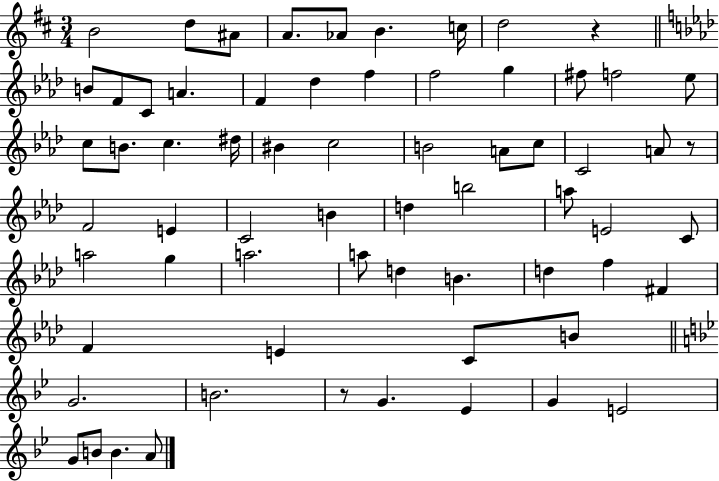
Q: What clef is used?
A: treble